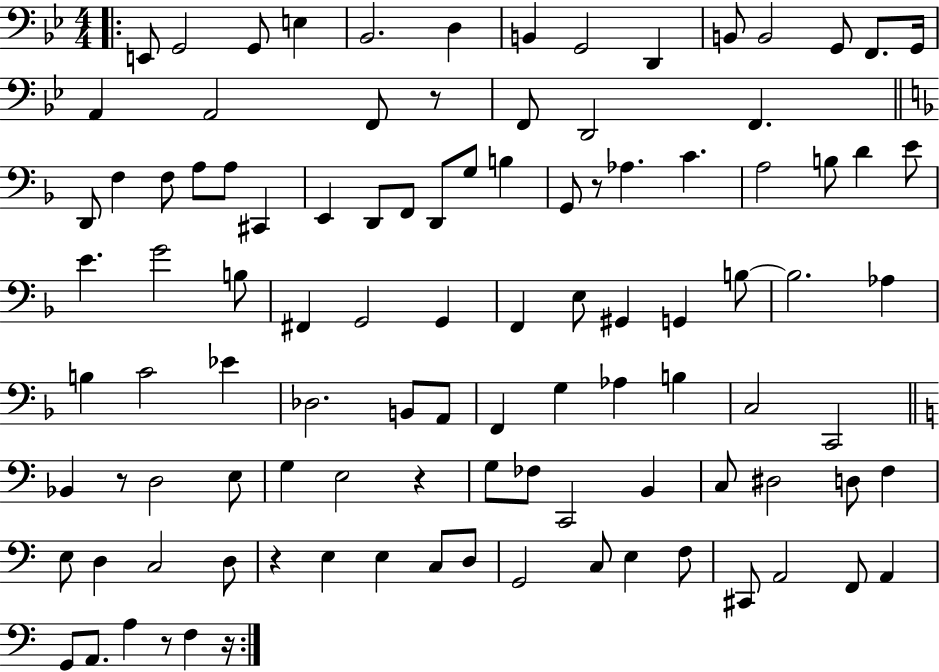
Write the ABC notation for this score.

X:1
T:
M:4/4
L:1/8
K:Bb clef=bass
|: =E,, G,,4 G,, =E,2 | B,,6 D,2 | =B,,2 G,,4 D,,2 | =B,, =B,,4 G,, F,,3/2 G,,/2 |
A,,2 A,,4 F,, z | F,, D,,4 F,,3 ||
K:Dm clef=bass
D,, F,2 F, A, A, ^C,,2 | E,,2 D,, F,, D,, G, =B,2 | G,, z _A,3 C3 | A,4 =B, D2 E |
E3 G4 =B, | ^F,,2 G,,4 G,,2 | F,,2 E, ^G,,2 =G,,2 =B,- | =B,6 _A,2 |
=B,2 C4 _E2 | _D,6 =B,, A,, | F,,2 G,2 _A,2 =B,2 | C,4 C,,4 ||
K:C clef=bass
_B,,2 z D,4 E, | G,2 E,4 z2 | G, _F, C,,4 B,,2 | C, ^D,4 =D, F,2 |
E, D,2 C,4 D, | z2 E,2 E,2 C, D, | G,,4 C, E,2 F, | ^C,, A,,4 F,, A,,2 |
G,, A,,3/2 A,2 z F,2 z/2 :|